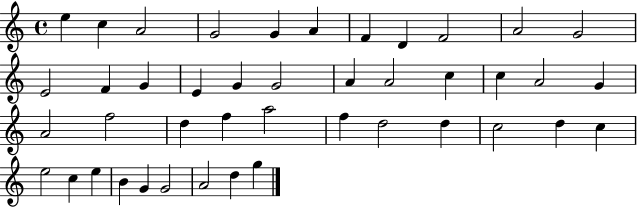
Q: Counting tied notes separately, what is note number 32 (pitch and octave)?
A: C5